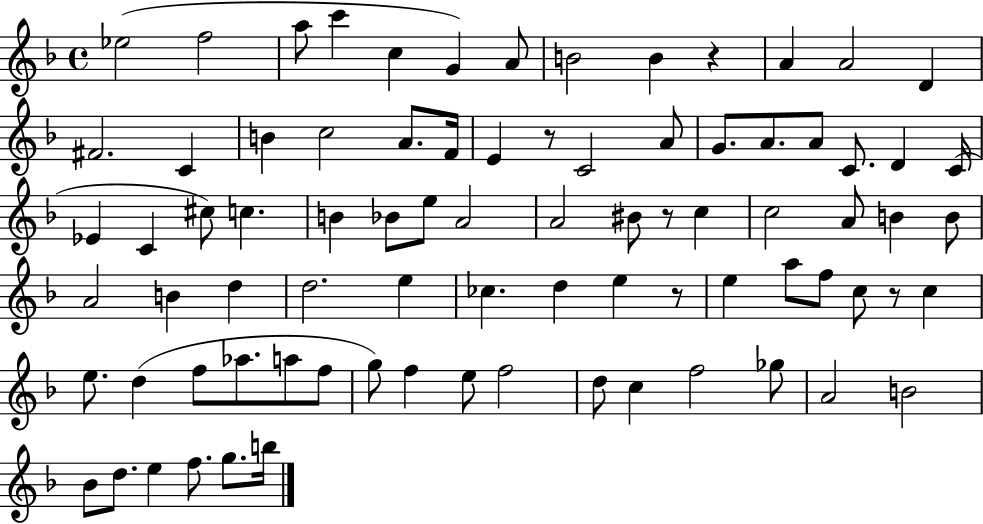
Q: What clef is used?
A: treble